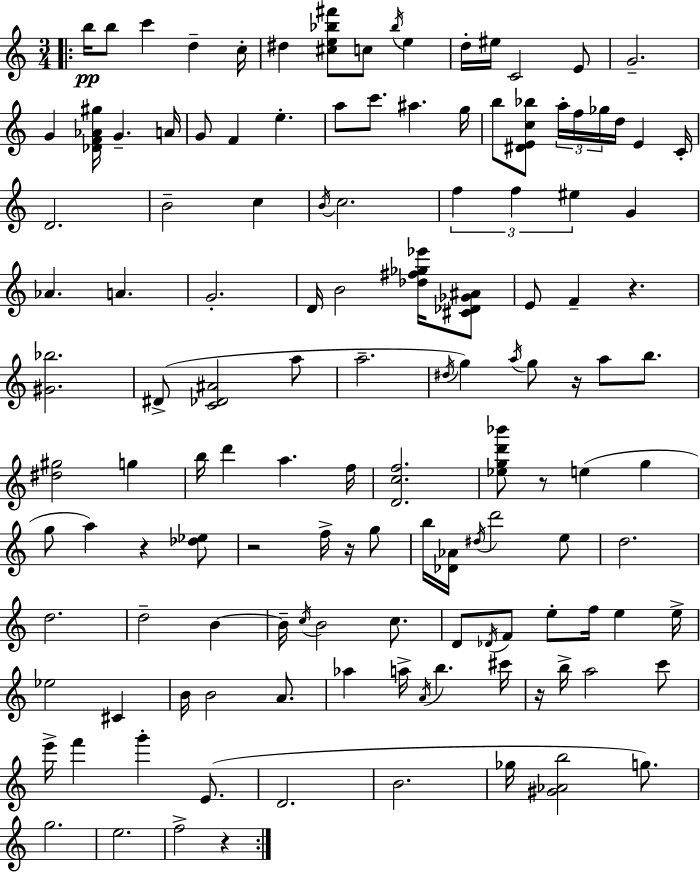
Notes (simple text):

B5/s B5/e C6/q D5/q C5/s D#5/q [C#5,E5,Bb5,F#6]/e C5/e {Bb5/s} E5/q D5/s E#5/s C4/h E4/e G4/h. G4/q [Db4,F4,Ab4,G#5]/s G4/q. A4/s G4/e F4/q E5/q. A5/e C6/e. A#5/q. G5/s B5/e [D#4,E4,C5,Bb5]/e 3(A5/s F5/s Gb5/s) D5/s E4/q C4/s D4/h. B4/h C5/q {B4/s} C5/h. 3(F5/q F5/q E#5/q) G4/q Ab4/q. A4/q. G4/h. D4/s B4/h [Db5,F#5,Gb5,Eb6]/s [C#4,Db4,Gb4,A#4]/e E4/e F4/q R/q. [G#4,Bb5]/h. D#4/e [C4,Db4,A#4]/h A5/e A5/h. {D#5/s} G5/q {A5/s} G5/e R/s A5/e B5/e. [D#5,G#5]/h G5/q B5/s D6/q A5/q. F5/s [D4,C5,F5]/h. [Eb5,G5,D6,Bb6]/e R/e E5/q G5/q G5/e A5/q R/q [Db5,Eb5]/e R/h F5/s R/s G5/e B5/s [Db4,Ab4]/s {D#5/s} D6/h E5/e D5/h. D5/h. D5/h B4/q B4/s {C5/s} B4/h C5/e. D4/e {Db4/s} F4/e E5/e F5/s E5/q E5/s Eb5/h C#4/q B4/s B4/h A4/e. Ab5/q A5/s {A4/s} B5/q. C#6/s R/s B5/s A5/h C6/e E6/s F6/q G6/q E4/e. D4/h. B4/h. Gb5/s [G#4,Ab4,B5]/h G5/e. G5/h. E5/h. F5/h R/q